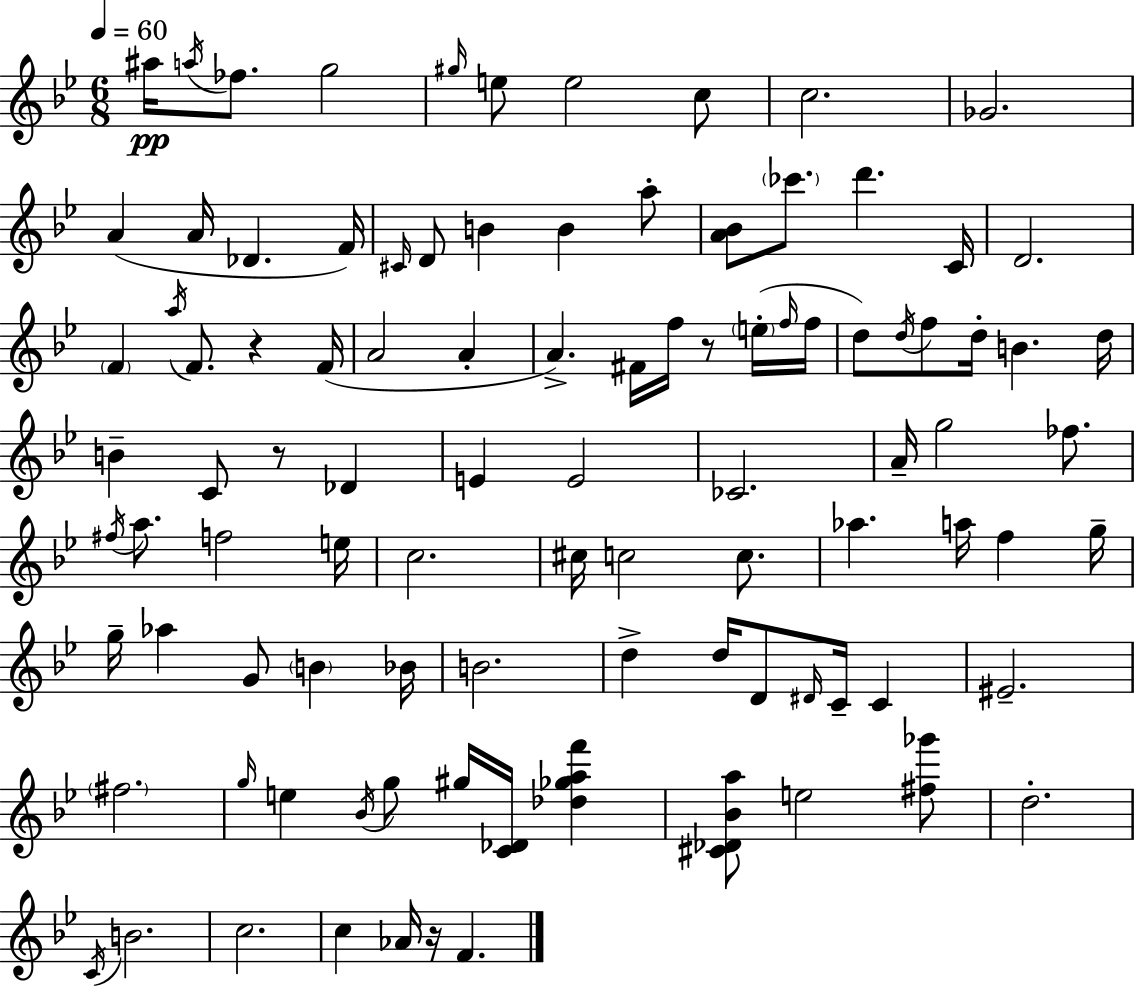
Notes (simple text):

A#5/s {A5/s} Fb5/e. G5/h {G#5/s} E5/e E5/h C5/e C5/h. Gb4/h. A4/q A4/s Db4/q. F4/s {C#4/s} D4/e B4/q B4/q A5/e [A4,Bb4]/e Cb6/e. D6/q. C4/s D4/h. F4/q {A5/s} F4/e. R/q F4/s A4/h A4/q A4/q. F#4/s F5/s R/e E5/s {F5/s} F5/s D5/e {D5/s} F5/e D5/s B4/q. D5/s B4/q C4/e R/e Db4/q E4/q E4/h Cb4/h. A4/s G5/h Fb5/e. {F#5/s} A5/e. F5/h E5/s C5/h. C#5/s C5/h C5/e. Ab5/q. A5/s F5/q G5/s G5/s Ab5/q G4/e B4/q Bb4/s B4/h. D5/q D5/s D4/e {D#4/s} C4/s C4/q E#4/h. F#5/h. {G5/s} E5/q {Bb4/s} G5/e G#5/s [C4,Db4]/s [Db5,Gb5,A5,F6]/q [C#4,Db4,Bb4,A5]/e E5/h [F#5,Gb6]/e D5/h. {C4/s} B4/h. C5/h. C5/q Ab4/s R/s F4/q.